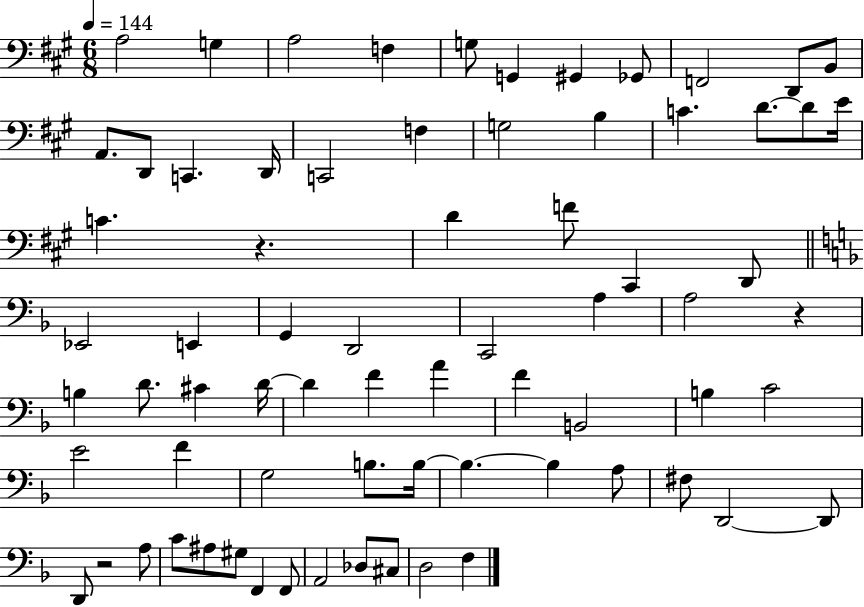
A3/h G3/q A3/h F3/q G3/e G2/q G#2/q Gb2/e F2/h D2/e B2/e A2/e. D2/e C2/q. D2/s C2/h F3/q G3/h B3/q C4/q. D4/e. D4/e E4/s C4/q. R/q. D4/q F4/e C#2/q D2/e Eb2/h E2/q G2/q D2/h C2/h A3/q A3/h R/q B3/q D4/e. C#4/q D4/s D4/q F4/q A4/q F4/q B2/h B3/q C4/h E4/h F4/q G3/h B3/e. B3/s B3/q. B3/q A3/e F#3/e D2/h D2/e D2/e R/h A3/e C4/e A#3/e G#3/e F2/q F2/e A2/h Db3/e C#3/e D3/h F3/q